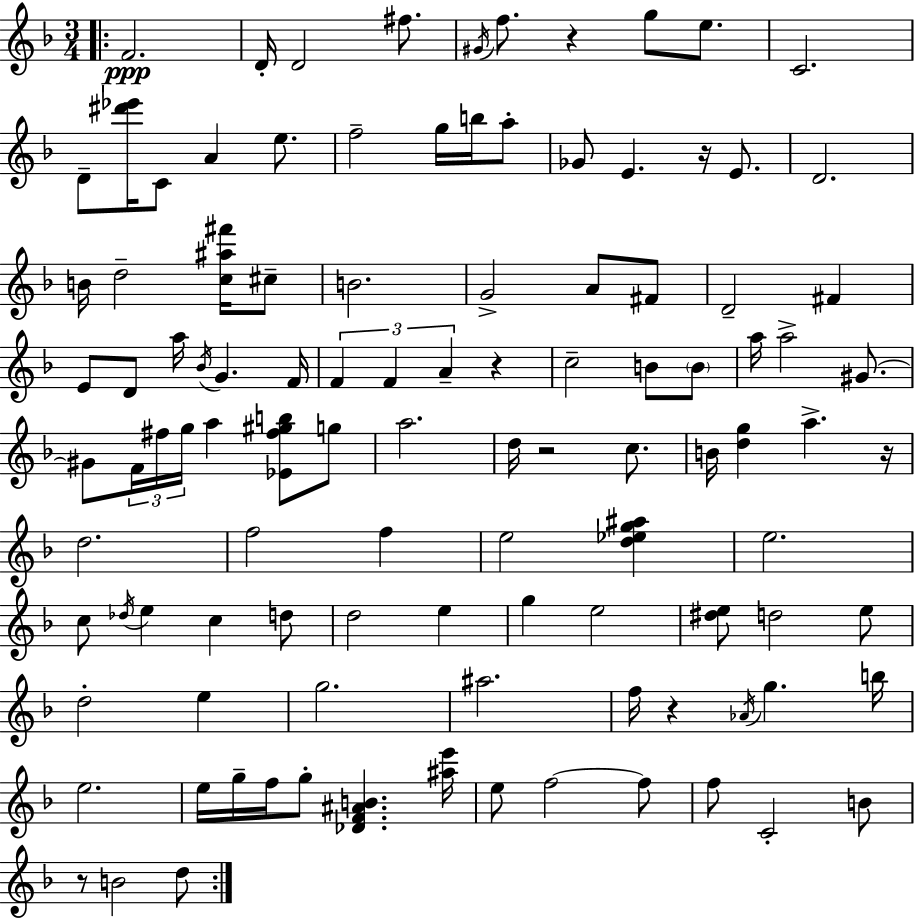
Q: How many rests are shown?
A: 7